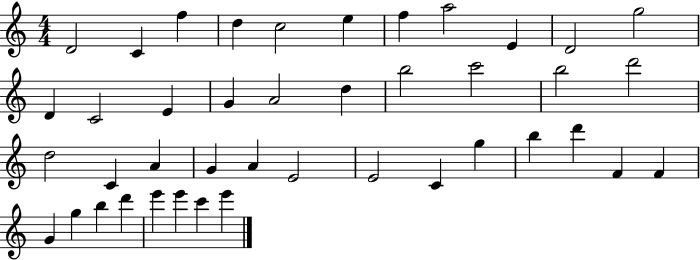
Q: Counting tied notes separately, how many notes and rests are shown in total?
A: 42